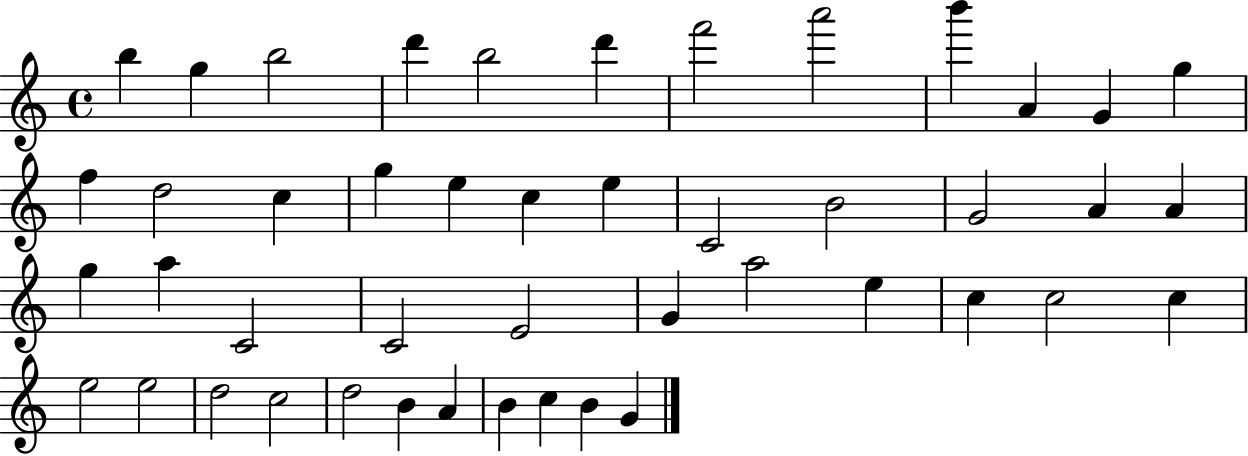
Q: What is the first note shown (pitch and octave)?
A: B5